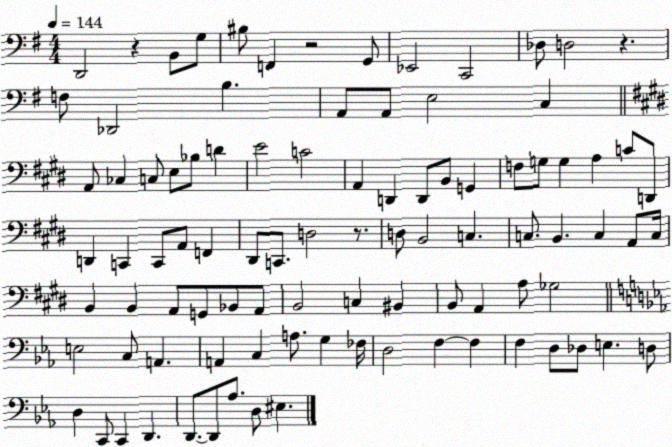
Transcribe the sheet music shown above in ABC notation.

X:1
T:
M:4/4
L:1/8
Q:1/4=144
K:G clef=bass
D,,4 z2 B,, G, | ^B, =F,,2 z4 G,, | _E,,4 C,,4 | _D, =D,4 z3 |
=F, _D,,4 B,3 | A,, A,, E,4 C,2 ||
K:E clef=bass
A,, _C,2 =C, E, _B, =D2 | E4 =C4 | A,,2 =D,,2 =D,, B,, =G,,2 | =F, =G, =G,2 A,2 =C =D,, |
=D,,2 =C,,2 =C,, A,, =F,,2 | D,, =C,,3/2 =D,4 z3/2 | =D, B,,4 =C,3 | =C,3/2 B,,3 =C,2 A,, =C,/2 |
B,,2 B,,2 A,, =G,, _B,, A,, | B,,4 =C,2 ^B,,2 | B,, A,,2 A, _G,4 ||
K:Cm clef=bass
=E,4 C, =A,,3 | =A,,2 C,2 =A,3/2 G,2 _F,/2 | D,4 F,2- F,2 | F,2 D, _D, =E,3 =D, |
D,2 C,, C,,2 D,,3 | D,,3/2- D,, A,3/2 D, ^E,3 |]